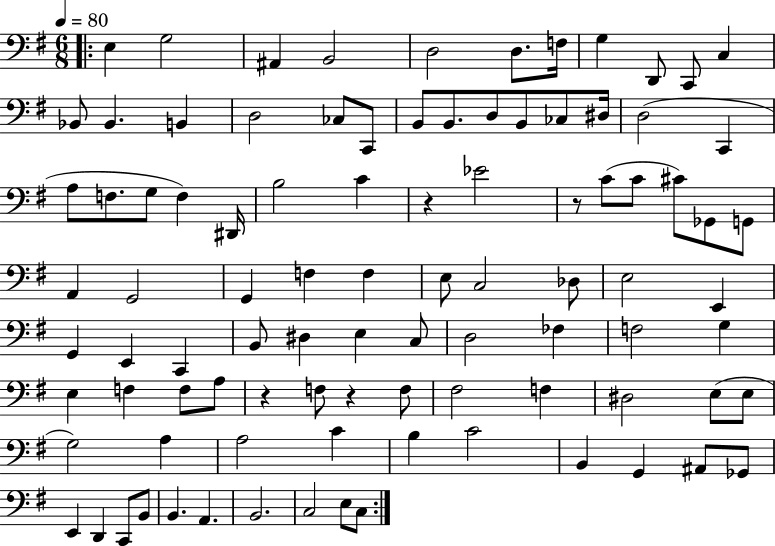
E3/q G3/h A#2/q B2/h D3/h D3/e. F3/s G3/q D2/e C2/e C3/q Bb2/e Bb2/q. B2/q D3/h Cb3/e C2/e B2/e B2/e. D3/e B2/e Cb3/e D#3/s D3/h C2/q A3/e F3/e. G3/e F3/q D#2/s B3/h C4/q R/q Eb4/h R/e C4/e C4/e C#4/e Gb2/e G2/e A2/q G2/h G2/q F3/q F3/q E3/e C3/h Db3/e E3/h E2/q G2/q E2/q C2/q B2/e D#3/q E3/q C3/e D3/h Fb3/q F3/h G3/q E3/q F3/q F3/e A3/e R/q F3/e R/q F3/e F#3/h F3/q D#3/h E3/e E3/e G3/h A3/q A3/h C4/q B3/q C4/h B2/q G2/q A#2/e Gb2/e E2/q D2/q C2/e B2/e B2/q. A2/q. B2/h. C3/h E3/e C3/e